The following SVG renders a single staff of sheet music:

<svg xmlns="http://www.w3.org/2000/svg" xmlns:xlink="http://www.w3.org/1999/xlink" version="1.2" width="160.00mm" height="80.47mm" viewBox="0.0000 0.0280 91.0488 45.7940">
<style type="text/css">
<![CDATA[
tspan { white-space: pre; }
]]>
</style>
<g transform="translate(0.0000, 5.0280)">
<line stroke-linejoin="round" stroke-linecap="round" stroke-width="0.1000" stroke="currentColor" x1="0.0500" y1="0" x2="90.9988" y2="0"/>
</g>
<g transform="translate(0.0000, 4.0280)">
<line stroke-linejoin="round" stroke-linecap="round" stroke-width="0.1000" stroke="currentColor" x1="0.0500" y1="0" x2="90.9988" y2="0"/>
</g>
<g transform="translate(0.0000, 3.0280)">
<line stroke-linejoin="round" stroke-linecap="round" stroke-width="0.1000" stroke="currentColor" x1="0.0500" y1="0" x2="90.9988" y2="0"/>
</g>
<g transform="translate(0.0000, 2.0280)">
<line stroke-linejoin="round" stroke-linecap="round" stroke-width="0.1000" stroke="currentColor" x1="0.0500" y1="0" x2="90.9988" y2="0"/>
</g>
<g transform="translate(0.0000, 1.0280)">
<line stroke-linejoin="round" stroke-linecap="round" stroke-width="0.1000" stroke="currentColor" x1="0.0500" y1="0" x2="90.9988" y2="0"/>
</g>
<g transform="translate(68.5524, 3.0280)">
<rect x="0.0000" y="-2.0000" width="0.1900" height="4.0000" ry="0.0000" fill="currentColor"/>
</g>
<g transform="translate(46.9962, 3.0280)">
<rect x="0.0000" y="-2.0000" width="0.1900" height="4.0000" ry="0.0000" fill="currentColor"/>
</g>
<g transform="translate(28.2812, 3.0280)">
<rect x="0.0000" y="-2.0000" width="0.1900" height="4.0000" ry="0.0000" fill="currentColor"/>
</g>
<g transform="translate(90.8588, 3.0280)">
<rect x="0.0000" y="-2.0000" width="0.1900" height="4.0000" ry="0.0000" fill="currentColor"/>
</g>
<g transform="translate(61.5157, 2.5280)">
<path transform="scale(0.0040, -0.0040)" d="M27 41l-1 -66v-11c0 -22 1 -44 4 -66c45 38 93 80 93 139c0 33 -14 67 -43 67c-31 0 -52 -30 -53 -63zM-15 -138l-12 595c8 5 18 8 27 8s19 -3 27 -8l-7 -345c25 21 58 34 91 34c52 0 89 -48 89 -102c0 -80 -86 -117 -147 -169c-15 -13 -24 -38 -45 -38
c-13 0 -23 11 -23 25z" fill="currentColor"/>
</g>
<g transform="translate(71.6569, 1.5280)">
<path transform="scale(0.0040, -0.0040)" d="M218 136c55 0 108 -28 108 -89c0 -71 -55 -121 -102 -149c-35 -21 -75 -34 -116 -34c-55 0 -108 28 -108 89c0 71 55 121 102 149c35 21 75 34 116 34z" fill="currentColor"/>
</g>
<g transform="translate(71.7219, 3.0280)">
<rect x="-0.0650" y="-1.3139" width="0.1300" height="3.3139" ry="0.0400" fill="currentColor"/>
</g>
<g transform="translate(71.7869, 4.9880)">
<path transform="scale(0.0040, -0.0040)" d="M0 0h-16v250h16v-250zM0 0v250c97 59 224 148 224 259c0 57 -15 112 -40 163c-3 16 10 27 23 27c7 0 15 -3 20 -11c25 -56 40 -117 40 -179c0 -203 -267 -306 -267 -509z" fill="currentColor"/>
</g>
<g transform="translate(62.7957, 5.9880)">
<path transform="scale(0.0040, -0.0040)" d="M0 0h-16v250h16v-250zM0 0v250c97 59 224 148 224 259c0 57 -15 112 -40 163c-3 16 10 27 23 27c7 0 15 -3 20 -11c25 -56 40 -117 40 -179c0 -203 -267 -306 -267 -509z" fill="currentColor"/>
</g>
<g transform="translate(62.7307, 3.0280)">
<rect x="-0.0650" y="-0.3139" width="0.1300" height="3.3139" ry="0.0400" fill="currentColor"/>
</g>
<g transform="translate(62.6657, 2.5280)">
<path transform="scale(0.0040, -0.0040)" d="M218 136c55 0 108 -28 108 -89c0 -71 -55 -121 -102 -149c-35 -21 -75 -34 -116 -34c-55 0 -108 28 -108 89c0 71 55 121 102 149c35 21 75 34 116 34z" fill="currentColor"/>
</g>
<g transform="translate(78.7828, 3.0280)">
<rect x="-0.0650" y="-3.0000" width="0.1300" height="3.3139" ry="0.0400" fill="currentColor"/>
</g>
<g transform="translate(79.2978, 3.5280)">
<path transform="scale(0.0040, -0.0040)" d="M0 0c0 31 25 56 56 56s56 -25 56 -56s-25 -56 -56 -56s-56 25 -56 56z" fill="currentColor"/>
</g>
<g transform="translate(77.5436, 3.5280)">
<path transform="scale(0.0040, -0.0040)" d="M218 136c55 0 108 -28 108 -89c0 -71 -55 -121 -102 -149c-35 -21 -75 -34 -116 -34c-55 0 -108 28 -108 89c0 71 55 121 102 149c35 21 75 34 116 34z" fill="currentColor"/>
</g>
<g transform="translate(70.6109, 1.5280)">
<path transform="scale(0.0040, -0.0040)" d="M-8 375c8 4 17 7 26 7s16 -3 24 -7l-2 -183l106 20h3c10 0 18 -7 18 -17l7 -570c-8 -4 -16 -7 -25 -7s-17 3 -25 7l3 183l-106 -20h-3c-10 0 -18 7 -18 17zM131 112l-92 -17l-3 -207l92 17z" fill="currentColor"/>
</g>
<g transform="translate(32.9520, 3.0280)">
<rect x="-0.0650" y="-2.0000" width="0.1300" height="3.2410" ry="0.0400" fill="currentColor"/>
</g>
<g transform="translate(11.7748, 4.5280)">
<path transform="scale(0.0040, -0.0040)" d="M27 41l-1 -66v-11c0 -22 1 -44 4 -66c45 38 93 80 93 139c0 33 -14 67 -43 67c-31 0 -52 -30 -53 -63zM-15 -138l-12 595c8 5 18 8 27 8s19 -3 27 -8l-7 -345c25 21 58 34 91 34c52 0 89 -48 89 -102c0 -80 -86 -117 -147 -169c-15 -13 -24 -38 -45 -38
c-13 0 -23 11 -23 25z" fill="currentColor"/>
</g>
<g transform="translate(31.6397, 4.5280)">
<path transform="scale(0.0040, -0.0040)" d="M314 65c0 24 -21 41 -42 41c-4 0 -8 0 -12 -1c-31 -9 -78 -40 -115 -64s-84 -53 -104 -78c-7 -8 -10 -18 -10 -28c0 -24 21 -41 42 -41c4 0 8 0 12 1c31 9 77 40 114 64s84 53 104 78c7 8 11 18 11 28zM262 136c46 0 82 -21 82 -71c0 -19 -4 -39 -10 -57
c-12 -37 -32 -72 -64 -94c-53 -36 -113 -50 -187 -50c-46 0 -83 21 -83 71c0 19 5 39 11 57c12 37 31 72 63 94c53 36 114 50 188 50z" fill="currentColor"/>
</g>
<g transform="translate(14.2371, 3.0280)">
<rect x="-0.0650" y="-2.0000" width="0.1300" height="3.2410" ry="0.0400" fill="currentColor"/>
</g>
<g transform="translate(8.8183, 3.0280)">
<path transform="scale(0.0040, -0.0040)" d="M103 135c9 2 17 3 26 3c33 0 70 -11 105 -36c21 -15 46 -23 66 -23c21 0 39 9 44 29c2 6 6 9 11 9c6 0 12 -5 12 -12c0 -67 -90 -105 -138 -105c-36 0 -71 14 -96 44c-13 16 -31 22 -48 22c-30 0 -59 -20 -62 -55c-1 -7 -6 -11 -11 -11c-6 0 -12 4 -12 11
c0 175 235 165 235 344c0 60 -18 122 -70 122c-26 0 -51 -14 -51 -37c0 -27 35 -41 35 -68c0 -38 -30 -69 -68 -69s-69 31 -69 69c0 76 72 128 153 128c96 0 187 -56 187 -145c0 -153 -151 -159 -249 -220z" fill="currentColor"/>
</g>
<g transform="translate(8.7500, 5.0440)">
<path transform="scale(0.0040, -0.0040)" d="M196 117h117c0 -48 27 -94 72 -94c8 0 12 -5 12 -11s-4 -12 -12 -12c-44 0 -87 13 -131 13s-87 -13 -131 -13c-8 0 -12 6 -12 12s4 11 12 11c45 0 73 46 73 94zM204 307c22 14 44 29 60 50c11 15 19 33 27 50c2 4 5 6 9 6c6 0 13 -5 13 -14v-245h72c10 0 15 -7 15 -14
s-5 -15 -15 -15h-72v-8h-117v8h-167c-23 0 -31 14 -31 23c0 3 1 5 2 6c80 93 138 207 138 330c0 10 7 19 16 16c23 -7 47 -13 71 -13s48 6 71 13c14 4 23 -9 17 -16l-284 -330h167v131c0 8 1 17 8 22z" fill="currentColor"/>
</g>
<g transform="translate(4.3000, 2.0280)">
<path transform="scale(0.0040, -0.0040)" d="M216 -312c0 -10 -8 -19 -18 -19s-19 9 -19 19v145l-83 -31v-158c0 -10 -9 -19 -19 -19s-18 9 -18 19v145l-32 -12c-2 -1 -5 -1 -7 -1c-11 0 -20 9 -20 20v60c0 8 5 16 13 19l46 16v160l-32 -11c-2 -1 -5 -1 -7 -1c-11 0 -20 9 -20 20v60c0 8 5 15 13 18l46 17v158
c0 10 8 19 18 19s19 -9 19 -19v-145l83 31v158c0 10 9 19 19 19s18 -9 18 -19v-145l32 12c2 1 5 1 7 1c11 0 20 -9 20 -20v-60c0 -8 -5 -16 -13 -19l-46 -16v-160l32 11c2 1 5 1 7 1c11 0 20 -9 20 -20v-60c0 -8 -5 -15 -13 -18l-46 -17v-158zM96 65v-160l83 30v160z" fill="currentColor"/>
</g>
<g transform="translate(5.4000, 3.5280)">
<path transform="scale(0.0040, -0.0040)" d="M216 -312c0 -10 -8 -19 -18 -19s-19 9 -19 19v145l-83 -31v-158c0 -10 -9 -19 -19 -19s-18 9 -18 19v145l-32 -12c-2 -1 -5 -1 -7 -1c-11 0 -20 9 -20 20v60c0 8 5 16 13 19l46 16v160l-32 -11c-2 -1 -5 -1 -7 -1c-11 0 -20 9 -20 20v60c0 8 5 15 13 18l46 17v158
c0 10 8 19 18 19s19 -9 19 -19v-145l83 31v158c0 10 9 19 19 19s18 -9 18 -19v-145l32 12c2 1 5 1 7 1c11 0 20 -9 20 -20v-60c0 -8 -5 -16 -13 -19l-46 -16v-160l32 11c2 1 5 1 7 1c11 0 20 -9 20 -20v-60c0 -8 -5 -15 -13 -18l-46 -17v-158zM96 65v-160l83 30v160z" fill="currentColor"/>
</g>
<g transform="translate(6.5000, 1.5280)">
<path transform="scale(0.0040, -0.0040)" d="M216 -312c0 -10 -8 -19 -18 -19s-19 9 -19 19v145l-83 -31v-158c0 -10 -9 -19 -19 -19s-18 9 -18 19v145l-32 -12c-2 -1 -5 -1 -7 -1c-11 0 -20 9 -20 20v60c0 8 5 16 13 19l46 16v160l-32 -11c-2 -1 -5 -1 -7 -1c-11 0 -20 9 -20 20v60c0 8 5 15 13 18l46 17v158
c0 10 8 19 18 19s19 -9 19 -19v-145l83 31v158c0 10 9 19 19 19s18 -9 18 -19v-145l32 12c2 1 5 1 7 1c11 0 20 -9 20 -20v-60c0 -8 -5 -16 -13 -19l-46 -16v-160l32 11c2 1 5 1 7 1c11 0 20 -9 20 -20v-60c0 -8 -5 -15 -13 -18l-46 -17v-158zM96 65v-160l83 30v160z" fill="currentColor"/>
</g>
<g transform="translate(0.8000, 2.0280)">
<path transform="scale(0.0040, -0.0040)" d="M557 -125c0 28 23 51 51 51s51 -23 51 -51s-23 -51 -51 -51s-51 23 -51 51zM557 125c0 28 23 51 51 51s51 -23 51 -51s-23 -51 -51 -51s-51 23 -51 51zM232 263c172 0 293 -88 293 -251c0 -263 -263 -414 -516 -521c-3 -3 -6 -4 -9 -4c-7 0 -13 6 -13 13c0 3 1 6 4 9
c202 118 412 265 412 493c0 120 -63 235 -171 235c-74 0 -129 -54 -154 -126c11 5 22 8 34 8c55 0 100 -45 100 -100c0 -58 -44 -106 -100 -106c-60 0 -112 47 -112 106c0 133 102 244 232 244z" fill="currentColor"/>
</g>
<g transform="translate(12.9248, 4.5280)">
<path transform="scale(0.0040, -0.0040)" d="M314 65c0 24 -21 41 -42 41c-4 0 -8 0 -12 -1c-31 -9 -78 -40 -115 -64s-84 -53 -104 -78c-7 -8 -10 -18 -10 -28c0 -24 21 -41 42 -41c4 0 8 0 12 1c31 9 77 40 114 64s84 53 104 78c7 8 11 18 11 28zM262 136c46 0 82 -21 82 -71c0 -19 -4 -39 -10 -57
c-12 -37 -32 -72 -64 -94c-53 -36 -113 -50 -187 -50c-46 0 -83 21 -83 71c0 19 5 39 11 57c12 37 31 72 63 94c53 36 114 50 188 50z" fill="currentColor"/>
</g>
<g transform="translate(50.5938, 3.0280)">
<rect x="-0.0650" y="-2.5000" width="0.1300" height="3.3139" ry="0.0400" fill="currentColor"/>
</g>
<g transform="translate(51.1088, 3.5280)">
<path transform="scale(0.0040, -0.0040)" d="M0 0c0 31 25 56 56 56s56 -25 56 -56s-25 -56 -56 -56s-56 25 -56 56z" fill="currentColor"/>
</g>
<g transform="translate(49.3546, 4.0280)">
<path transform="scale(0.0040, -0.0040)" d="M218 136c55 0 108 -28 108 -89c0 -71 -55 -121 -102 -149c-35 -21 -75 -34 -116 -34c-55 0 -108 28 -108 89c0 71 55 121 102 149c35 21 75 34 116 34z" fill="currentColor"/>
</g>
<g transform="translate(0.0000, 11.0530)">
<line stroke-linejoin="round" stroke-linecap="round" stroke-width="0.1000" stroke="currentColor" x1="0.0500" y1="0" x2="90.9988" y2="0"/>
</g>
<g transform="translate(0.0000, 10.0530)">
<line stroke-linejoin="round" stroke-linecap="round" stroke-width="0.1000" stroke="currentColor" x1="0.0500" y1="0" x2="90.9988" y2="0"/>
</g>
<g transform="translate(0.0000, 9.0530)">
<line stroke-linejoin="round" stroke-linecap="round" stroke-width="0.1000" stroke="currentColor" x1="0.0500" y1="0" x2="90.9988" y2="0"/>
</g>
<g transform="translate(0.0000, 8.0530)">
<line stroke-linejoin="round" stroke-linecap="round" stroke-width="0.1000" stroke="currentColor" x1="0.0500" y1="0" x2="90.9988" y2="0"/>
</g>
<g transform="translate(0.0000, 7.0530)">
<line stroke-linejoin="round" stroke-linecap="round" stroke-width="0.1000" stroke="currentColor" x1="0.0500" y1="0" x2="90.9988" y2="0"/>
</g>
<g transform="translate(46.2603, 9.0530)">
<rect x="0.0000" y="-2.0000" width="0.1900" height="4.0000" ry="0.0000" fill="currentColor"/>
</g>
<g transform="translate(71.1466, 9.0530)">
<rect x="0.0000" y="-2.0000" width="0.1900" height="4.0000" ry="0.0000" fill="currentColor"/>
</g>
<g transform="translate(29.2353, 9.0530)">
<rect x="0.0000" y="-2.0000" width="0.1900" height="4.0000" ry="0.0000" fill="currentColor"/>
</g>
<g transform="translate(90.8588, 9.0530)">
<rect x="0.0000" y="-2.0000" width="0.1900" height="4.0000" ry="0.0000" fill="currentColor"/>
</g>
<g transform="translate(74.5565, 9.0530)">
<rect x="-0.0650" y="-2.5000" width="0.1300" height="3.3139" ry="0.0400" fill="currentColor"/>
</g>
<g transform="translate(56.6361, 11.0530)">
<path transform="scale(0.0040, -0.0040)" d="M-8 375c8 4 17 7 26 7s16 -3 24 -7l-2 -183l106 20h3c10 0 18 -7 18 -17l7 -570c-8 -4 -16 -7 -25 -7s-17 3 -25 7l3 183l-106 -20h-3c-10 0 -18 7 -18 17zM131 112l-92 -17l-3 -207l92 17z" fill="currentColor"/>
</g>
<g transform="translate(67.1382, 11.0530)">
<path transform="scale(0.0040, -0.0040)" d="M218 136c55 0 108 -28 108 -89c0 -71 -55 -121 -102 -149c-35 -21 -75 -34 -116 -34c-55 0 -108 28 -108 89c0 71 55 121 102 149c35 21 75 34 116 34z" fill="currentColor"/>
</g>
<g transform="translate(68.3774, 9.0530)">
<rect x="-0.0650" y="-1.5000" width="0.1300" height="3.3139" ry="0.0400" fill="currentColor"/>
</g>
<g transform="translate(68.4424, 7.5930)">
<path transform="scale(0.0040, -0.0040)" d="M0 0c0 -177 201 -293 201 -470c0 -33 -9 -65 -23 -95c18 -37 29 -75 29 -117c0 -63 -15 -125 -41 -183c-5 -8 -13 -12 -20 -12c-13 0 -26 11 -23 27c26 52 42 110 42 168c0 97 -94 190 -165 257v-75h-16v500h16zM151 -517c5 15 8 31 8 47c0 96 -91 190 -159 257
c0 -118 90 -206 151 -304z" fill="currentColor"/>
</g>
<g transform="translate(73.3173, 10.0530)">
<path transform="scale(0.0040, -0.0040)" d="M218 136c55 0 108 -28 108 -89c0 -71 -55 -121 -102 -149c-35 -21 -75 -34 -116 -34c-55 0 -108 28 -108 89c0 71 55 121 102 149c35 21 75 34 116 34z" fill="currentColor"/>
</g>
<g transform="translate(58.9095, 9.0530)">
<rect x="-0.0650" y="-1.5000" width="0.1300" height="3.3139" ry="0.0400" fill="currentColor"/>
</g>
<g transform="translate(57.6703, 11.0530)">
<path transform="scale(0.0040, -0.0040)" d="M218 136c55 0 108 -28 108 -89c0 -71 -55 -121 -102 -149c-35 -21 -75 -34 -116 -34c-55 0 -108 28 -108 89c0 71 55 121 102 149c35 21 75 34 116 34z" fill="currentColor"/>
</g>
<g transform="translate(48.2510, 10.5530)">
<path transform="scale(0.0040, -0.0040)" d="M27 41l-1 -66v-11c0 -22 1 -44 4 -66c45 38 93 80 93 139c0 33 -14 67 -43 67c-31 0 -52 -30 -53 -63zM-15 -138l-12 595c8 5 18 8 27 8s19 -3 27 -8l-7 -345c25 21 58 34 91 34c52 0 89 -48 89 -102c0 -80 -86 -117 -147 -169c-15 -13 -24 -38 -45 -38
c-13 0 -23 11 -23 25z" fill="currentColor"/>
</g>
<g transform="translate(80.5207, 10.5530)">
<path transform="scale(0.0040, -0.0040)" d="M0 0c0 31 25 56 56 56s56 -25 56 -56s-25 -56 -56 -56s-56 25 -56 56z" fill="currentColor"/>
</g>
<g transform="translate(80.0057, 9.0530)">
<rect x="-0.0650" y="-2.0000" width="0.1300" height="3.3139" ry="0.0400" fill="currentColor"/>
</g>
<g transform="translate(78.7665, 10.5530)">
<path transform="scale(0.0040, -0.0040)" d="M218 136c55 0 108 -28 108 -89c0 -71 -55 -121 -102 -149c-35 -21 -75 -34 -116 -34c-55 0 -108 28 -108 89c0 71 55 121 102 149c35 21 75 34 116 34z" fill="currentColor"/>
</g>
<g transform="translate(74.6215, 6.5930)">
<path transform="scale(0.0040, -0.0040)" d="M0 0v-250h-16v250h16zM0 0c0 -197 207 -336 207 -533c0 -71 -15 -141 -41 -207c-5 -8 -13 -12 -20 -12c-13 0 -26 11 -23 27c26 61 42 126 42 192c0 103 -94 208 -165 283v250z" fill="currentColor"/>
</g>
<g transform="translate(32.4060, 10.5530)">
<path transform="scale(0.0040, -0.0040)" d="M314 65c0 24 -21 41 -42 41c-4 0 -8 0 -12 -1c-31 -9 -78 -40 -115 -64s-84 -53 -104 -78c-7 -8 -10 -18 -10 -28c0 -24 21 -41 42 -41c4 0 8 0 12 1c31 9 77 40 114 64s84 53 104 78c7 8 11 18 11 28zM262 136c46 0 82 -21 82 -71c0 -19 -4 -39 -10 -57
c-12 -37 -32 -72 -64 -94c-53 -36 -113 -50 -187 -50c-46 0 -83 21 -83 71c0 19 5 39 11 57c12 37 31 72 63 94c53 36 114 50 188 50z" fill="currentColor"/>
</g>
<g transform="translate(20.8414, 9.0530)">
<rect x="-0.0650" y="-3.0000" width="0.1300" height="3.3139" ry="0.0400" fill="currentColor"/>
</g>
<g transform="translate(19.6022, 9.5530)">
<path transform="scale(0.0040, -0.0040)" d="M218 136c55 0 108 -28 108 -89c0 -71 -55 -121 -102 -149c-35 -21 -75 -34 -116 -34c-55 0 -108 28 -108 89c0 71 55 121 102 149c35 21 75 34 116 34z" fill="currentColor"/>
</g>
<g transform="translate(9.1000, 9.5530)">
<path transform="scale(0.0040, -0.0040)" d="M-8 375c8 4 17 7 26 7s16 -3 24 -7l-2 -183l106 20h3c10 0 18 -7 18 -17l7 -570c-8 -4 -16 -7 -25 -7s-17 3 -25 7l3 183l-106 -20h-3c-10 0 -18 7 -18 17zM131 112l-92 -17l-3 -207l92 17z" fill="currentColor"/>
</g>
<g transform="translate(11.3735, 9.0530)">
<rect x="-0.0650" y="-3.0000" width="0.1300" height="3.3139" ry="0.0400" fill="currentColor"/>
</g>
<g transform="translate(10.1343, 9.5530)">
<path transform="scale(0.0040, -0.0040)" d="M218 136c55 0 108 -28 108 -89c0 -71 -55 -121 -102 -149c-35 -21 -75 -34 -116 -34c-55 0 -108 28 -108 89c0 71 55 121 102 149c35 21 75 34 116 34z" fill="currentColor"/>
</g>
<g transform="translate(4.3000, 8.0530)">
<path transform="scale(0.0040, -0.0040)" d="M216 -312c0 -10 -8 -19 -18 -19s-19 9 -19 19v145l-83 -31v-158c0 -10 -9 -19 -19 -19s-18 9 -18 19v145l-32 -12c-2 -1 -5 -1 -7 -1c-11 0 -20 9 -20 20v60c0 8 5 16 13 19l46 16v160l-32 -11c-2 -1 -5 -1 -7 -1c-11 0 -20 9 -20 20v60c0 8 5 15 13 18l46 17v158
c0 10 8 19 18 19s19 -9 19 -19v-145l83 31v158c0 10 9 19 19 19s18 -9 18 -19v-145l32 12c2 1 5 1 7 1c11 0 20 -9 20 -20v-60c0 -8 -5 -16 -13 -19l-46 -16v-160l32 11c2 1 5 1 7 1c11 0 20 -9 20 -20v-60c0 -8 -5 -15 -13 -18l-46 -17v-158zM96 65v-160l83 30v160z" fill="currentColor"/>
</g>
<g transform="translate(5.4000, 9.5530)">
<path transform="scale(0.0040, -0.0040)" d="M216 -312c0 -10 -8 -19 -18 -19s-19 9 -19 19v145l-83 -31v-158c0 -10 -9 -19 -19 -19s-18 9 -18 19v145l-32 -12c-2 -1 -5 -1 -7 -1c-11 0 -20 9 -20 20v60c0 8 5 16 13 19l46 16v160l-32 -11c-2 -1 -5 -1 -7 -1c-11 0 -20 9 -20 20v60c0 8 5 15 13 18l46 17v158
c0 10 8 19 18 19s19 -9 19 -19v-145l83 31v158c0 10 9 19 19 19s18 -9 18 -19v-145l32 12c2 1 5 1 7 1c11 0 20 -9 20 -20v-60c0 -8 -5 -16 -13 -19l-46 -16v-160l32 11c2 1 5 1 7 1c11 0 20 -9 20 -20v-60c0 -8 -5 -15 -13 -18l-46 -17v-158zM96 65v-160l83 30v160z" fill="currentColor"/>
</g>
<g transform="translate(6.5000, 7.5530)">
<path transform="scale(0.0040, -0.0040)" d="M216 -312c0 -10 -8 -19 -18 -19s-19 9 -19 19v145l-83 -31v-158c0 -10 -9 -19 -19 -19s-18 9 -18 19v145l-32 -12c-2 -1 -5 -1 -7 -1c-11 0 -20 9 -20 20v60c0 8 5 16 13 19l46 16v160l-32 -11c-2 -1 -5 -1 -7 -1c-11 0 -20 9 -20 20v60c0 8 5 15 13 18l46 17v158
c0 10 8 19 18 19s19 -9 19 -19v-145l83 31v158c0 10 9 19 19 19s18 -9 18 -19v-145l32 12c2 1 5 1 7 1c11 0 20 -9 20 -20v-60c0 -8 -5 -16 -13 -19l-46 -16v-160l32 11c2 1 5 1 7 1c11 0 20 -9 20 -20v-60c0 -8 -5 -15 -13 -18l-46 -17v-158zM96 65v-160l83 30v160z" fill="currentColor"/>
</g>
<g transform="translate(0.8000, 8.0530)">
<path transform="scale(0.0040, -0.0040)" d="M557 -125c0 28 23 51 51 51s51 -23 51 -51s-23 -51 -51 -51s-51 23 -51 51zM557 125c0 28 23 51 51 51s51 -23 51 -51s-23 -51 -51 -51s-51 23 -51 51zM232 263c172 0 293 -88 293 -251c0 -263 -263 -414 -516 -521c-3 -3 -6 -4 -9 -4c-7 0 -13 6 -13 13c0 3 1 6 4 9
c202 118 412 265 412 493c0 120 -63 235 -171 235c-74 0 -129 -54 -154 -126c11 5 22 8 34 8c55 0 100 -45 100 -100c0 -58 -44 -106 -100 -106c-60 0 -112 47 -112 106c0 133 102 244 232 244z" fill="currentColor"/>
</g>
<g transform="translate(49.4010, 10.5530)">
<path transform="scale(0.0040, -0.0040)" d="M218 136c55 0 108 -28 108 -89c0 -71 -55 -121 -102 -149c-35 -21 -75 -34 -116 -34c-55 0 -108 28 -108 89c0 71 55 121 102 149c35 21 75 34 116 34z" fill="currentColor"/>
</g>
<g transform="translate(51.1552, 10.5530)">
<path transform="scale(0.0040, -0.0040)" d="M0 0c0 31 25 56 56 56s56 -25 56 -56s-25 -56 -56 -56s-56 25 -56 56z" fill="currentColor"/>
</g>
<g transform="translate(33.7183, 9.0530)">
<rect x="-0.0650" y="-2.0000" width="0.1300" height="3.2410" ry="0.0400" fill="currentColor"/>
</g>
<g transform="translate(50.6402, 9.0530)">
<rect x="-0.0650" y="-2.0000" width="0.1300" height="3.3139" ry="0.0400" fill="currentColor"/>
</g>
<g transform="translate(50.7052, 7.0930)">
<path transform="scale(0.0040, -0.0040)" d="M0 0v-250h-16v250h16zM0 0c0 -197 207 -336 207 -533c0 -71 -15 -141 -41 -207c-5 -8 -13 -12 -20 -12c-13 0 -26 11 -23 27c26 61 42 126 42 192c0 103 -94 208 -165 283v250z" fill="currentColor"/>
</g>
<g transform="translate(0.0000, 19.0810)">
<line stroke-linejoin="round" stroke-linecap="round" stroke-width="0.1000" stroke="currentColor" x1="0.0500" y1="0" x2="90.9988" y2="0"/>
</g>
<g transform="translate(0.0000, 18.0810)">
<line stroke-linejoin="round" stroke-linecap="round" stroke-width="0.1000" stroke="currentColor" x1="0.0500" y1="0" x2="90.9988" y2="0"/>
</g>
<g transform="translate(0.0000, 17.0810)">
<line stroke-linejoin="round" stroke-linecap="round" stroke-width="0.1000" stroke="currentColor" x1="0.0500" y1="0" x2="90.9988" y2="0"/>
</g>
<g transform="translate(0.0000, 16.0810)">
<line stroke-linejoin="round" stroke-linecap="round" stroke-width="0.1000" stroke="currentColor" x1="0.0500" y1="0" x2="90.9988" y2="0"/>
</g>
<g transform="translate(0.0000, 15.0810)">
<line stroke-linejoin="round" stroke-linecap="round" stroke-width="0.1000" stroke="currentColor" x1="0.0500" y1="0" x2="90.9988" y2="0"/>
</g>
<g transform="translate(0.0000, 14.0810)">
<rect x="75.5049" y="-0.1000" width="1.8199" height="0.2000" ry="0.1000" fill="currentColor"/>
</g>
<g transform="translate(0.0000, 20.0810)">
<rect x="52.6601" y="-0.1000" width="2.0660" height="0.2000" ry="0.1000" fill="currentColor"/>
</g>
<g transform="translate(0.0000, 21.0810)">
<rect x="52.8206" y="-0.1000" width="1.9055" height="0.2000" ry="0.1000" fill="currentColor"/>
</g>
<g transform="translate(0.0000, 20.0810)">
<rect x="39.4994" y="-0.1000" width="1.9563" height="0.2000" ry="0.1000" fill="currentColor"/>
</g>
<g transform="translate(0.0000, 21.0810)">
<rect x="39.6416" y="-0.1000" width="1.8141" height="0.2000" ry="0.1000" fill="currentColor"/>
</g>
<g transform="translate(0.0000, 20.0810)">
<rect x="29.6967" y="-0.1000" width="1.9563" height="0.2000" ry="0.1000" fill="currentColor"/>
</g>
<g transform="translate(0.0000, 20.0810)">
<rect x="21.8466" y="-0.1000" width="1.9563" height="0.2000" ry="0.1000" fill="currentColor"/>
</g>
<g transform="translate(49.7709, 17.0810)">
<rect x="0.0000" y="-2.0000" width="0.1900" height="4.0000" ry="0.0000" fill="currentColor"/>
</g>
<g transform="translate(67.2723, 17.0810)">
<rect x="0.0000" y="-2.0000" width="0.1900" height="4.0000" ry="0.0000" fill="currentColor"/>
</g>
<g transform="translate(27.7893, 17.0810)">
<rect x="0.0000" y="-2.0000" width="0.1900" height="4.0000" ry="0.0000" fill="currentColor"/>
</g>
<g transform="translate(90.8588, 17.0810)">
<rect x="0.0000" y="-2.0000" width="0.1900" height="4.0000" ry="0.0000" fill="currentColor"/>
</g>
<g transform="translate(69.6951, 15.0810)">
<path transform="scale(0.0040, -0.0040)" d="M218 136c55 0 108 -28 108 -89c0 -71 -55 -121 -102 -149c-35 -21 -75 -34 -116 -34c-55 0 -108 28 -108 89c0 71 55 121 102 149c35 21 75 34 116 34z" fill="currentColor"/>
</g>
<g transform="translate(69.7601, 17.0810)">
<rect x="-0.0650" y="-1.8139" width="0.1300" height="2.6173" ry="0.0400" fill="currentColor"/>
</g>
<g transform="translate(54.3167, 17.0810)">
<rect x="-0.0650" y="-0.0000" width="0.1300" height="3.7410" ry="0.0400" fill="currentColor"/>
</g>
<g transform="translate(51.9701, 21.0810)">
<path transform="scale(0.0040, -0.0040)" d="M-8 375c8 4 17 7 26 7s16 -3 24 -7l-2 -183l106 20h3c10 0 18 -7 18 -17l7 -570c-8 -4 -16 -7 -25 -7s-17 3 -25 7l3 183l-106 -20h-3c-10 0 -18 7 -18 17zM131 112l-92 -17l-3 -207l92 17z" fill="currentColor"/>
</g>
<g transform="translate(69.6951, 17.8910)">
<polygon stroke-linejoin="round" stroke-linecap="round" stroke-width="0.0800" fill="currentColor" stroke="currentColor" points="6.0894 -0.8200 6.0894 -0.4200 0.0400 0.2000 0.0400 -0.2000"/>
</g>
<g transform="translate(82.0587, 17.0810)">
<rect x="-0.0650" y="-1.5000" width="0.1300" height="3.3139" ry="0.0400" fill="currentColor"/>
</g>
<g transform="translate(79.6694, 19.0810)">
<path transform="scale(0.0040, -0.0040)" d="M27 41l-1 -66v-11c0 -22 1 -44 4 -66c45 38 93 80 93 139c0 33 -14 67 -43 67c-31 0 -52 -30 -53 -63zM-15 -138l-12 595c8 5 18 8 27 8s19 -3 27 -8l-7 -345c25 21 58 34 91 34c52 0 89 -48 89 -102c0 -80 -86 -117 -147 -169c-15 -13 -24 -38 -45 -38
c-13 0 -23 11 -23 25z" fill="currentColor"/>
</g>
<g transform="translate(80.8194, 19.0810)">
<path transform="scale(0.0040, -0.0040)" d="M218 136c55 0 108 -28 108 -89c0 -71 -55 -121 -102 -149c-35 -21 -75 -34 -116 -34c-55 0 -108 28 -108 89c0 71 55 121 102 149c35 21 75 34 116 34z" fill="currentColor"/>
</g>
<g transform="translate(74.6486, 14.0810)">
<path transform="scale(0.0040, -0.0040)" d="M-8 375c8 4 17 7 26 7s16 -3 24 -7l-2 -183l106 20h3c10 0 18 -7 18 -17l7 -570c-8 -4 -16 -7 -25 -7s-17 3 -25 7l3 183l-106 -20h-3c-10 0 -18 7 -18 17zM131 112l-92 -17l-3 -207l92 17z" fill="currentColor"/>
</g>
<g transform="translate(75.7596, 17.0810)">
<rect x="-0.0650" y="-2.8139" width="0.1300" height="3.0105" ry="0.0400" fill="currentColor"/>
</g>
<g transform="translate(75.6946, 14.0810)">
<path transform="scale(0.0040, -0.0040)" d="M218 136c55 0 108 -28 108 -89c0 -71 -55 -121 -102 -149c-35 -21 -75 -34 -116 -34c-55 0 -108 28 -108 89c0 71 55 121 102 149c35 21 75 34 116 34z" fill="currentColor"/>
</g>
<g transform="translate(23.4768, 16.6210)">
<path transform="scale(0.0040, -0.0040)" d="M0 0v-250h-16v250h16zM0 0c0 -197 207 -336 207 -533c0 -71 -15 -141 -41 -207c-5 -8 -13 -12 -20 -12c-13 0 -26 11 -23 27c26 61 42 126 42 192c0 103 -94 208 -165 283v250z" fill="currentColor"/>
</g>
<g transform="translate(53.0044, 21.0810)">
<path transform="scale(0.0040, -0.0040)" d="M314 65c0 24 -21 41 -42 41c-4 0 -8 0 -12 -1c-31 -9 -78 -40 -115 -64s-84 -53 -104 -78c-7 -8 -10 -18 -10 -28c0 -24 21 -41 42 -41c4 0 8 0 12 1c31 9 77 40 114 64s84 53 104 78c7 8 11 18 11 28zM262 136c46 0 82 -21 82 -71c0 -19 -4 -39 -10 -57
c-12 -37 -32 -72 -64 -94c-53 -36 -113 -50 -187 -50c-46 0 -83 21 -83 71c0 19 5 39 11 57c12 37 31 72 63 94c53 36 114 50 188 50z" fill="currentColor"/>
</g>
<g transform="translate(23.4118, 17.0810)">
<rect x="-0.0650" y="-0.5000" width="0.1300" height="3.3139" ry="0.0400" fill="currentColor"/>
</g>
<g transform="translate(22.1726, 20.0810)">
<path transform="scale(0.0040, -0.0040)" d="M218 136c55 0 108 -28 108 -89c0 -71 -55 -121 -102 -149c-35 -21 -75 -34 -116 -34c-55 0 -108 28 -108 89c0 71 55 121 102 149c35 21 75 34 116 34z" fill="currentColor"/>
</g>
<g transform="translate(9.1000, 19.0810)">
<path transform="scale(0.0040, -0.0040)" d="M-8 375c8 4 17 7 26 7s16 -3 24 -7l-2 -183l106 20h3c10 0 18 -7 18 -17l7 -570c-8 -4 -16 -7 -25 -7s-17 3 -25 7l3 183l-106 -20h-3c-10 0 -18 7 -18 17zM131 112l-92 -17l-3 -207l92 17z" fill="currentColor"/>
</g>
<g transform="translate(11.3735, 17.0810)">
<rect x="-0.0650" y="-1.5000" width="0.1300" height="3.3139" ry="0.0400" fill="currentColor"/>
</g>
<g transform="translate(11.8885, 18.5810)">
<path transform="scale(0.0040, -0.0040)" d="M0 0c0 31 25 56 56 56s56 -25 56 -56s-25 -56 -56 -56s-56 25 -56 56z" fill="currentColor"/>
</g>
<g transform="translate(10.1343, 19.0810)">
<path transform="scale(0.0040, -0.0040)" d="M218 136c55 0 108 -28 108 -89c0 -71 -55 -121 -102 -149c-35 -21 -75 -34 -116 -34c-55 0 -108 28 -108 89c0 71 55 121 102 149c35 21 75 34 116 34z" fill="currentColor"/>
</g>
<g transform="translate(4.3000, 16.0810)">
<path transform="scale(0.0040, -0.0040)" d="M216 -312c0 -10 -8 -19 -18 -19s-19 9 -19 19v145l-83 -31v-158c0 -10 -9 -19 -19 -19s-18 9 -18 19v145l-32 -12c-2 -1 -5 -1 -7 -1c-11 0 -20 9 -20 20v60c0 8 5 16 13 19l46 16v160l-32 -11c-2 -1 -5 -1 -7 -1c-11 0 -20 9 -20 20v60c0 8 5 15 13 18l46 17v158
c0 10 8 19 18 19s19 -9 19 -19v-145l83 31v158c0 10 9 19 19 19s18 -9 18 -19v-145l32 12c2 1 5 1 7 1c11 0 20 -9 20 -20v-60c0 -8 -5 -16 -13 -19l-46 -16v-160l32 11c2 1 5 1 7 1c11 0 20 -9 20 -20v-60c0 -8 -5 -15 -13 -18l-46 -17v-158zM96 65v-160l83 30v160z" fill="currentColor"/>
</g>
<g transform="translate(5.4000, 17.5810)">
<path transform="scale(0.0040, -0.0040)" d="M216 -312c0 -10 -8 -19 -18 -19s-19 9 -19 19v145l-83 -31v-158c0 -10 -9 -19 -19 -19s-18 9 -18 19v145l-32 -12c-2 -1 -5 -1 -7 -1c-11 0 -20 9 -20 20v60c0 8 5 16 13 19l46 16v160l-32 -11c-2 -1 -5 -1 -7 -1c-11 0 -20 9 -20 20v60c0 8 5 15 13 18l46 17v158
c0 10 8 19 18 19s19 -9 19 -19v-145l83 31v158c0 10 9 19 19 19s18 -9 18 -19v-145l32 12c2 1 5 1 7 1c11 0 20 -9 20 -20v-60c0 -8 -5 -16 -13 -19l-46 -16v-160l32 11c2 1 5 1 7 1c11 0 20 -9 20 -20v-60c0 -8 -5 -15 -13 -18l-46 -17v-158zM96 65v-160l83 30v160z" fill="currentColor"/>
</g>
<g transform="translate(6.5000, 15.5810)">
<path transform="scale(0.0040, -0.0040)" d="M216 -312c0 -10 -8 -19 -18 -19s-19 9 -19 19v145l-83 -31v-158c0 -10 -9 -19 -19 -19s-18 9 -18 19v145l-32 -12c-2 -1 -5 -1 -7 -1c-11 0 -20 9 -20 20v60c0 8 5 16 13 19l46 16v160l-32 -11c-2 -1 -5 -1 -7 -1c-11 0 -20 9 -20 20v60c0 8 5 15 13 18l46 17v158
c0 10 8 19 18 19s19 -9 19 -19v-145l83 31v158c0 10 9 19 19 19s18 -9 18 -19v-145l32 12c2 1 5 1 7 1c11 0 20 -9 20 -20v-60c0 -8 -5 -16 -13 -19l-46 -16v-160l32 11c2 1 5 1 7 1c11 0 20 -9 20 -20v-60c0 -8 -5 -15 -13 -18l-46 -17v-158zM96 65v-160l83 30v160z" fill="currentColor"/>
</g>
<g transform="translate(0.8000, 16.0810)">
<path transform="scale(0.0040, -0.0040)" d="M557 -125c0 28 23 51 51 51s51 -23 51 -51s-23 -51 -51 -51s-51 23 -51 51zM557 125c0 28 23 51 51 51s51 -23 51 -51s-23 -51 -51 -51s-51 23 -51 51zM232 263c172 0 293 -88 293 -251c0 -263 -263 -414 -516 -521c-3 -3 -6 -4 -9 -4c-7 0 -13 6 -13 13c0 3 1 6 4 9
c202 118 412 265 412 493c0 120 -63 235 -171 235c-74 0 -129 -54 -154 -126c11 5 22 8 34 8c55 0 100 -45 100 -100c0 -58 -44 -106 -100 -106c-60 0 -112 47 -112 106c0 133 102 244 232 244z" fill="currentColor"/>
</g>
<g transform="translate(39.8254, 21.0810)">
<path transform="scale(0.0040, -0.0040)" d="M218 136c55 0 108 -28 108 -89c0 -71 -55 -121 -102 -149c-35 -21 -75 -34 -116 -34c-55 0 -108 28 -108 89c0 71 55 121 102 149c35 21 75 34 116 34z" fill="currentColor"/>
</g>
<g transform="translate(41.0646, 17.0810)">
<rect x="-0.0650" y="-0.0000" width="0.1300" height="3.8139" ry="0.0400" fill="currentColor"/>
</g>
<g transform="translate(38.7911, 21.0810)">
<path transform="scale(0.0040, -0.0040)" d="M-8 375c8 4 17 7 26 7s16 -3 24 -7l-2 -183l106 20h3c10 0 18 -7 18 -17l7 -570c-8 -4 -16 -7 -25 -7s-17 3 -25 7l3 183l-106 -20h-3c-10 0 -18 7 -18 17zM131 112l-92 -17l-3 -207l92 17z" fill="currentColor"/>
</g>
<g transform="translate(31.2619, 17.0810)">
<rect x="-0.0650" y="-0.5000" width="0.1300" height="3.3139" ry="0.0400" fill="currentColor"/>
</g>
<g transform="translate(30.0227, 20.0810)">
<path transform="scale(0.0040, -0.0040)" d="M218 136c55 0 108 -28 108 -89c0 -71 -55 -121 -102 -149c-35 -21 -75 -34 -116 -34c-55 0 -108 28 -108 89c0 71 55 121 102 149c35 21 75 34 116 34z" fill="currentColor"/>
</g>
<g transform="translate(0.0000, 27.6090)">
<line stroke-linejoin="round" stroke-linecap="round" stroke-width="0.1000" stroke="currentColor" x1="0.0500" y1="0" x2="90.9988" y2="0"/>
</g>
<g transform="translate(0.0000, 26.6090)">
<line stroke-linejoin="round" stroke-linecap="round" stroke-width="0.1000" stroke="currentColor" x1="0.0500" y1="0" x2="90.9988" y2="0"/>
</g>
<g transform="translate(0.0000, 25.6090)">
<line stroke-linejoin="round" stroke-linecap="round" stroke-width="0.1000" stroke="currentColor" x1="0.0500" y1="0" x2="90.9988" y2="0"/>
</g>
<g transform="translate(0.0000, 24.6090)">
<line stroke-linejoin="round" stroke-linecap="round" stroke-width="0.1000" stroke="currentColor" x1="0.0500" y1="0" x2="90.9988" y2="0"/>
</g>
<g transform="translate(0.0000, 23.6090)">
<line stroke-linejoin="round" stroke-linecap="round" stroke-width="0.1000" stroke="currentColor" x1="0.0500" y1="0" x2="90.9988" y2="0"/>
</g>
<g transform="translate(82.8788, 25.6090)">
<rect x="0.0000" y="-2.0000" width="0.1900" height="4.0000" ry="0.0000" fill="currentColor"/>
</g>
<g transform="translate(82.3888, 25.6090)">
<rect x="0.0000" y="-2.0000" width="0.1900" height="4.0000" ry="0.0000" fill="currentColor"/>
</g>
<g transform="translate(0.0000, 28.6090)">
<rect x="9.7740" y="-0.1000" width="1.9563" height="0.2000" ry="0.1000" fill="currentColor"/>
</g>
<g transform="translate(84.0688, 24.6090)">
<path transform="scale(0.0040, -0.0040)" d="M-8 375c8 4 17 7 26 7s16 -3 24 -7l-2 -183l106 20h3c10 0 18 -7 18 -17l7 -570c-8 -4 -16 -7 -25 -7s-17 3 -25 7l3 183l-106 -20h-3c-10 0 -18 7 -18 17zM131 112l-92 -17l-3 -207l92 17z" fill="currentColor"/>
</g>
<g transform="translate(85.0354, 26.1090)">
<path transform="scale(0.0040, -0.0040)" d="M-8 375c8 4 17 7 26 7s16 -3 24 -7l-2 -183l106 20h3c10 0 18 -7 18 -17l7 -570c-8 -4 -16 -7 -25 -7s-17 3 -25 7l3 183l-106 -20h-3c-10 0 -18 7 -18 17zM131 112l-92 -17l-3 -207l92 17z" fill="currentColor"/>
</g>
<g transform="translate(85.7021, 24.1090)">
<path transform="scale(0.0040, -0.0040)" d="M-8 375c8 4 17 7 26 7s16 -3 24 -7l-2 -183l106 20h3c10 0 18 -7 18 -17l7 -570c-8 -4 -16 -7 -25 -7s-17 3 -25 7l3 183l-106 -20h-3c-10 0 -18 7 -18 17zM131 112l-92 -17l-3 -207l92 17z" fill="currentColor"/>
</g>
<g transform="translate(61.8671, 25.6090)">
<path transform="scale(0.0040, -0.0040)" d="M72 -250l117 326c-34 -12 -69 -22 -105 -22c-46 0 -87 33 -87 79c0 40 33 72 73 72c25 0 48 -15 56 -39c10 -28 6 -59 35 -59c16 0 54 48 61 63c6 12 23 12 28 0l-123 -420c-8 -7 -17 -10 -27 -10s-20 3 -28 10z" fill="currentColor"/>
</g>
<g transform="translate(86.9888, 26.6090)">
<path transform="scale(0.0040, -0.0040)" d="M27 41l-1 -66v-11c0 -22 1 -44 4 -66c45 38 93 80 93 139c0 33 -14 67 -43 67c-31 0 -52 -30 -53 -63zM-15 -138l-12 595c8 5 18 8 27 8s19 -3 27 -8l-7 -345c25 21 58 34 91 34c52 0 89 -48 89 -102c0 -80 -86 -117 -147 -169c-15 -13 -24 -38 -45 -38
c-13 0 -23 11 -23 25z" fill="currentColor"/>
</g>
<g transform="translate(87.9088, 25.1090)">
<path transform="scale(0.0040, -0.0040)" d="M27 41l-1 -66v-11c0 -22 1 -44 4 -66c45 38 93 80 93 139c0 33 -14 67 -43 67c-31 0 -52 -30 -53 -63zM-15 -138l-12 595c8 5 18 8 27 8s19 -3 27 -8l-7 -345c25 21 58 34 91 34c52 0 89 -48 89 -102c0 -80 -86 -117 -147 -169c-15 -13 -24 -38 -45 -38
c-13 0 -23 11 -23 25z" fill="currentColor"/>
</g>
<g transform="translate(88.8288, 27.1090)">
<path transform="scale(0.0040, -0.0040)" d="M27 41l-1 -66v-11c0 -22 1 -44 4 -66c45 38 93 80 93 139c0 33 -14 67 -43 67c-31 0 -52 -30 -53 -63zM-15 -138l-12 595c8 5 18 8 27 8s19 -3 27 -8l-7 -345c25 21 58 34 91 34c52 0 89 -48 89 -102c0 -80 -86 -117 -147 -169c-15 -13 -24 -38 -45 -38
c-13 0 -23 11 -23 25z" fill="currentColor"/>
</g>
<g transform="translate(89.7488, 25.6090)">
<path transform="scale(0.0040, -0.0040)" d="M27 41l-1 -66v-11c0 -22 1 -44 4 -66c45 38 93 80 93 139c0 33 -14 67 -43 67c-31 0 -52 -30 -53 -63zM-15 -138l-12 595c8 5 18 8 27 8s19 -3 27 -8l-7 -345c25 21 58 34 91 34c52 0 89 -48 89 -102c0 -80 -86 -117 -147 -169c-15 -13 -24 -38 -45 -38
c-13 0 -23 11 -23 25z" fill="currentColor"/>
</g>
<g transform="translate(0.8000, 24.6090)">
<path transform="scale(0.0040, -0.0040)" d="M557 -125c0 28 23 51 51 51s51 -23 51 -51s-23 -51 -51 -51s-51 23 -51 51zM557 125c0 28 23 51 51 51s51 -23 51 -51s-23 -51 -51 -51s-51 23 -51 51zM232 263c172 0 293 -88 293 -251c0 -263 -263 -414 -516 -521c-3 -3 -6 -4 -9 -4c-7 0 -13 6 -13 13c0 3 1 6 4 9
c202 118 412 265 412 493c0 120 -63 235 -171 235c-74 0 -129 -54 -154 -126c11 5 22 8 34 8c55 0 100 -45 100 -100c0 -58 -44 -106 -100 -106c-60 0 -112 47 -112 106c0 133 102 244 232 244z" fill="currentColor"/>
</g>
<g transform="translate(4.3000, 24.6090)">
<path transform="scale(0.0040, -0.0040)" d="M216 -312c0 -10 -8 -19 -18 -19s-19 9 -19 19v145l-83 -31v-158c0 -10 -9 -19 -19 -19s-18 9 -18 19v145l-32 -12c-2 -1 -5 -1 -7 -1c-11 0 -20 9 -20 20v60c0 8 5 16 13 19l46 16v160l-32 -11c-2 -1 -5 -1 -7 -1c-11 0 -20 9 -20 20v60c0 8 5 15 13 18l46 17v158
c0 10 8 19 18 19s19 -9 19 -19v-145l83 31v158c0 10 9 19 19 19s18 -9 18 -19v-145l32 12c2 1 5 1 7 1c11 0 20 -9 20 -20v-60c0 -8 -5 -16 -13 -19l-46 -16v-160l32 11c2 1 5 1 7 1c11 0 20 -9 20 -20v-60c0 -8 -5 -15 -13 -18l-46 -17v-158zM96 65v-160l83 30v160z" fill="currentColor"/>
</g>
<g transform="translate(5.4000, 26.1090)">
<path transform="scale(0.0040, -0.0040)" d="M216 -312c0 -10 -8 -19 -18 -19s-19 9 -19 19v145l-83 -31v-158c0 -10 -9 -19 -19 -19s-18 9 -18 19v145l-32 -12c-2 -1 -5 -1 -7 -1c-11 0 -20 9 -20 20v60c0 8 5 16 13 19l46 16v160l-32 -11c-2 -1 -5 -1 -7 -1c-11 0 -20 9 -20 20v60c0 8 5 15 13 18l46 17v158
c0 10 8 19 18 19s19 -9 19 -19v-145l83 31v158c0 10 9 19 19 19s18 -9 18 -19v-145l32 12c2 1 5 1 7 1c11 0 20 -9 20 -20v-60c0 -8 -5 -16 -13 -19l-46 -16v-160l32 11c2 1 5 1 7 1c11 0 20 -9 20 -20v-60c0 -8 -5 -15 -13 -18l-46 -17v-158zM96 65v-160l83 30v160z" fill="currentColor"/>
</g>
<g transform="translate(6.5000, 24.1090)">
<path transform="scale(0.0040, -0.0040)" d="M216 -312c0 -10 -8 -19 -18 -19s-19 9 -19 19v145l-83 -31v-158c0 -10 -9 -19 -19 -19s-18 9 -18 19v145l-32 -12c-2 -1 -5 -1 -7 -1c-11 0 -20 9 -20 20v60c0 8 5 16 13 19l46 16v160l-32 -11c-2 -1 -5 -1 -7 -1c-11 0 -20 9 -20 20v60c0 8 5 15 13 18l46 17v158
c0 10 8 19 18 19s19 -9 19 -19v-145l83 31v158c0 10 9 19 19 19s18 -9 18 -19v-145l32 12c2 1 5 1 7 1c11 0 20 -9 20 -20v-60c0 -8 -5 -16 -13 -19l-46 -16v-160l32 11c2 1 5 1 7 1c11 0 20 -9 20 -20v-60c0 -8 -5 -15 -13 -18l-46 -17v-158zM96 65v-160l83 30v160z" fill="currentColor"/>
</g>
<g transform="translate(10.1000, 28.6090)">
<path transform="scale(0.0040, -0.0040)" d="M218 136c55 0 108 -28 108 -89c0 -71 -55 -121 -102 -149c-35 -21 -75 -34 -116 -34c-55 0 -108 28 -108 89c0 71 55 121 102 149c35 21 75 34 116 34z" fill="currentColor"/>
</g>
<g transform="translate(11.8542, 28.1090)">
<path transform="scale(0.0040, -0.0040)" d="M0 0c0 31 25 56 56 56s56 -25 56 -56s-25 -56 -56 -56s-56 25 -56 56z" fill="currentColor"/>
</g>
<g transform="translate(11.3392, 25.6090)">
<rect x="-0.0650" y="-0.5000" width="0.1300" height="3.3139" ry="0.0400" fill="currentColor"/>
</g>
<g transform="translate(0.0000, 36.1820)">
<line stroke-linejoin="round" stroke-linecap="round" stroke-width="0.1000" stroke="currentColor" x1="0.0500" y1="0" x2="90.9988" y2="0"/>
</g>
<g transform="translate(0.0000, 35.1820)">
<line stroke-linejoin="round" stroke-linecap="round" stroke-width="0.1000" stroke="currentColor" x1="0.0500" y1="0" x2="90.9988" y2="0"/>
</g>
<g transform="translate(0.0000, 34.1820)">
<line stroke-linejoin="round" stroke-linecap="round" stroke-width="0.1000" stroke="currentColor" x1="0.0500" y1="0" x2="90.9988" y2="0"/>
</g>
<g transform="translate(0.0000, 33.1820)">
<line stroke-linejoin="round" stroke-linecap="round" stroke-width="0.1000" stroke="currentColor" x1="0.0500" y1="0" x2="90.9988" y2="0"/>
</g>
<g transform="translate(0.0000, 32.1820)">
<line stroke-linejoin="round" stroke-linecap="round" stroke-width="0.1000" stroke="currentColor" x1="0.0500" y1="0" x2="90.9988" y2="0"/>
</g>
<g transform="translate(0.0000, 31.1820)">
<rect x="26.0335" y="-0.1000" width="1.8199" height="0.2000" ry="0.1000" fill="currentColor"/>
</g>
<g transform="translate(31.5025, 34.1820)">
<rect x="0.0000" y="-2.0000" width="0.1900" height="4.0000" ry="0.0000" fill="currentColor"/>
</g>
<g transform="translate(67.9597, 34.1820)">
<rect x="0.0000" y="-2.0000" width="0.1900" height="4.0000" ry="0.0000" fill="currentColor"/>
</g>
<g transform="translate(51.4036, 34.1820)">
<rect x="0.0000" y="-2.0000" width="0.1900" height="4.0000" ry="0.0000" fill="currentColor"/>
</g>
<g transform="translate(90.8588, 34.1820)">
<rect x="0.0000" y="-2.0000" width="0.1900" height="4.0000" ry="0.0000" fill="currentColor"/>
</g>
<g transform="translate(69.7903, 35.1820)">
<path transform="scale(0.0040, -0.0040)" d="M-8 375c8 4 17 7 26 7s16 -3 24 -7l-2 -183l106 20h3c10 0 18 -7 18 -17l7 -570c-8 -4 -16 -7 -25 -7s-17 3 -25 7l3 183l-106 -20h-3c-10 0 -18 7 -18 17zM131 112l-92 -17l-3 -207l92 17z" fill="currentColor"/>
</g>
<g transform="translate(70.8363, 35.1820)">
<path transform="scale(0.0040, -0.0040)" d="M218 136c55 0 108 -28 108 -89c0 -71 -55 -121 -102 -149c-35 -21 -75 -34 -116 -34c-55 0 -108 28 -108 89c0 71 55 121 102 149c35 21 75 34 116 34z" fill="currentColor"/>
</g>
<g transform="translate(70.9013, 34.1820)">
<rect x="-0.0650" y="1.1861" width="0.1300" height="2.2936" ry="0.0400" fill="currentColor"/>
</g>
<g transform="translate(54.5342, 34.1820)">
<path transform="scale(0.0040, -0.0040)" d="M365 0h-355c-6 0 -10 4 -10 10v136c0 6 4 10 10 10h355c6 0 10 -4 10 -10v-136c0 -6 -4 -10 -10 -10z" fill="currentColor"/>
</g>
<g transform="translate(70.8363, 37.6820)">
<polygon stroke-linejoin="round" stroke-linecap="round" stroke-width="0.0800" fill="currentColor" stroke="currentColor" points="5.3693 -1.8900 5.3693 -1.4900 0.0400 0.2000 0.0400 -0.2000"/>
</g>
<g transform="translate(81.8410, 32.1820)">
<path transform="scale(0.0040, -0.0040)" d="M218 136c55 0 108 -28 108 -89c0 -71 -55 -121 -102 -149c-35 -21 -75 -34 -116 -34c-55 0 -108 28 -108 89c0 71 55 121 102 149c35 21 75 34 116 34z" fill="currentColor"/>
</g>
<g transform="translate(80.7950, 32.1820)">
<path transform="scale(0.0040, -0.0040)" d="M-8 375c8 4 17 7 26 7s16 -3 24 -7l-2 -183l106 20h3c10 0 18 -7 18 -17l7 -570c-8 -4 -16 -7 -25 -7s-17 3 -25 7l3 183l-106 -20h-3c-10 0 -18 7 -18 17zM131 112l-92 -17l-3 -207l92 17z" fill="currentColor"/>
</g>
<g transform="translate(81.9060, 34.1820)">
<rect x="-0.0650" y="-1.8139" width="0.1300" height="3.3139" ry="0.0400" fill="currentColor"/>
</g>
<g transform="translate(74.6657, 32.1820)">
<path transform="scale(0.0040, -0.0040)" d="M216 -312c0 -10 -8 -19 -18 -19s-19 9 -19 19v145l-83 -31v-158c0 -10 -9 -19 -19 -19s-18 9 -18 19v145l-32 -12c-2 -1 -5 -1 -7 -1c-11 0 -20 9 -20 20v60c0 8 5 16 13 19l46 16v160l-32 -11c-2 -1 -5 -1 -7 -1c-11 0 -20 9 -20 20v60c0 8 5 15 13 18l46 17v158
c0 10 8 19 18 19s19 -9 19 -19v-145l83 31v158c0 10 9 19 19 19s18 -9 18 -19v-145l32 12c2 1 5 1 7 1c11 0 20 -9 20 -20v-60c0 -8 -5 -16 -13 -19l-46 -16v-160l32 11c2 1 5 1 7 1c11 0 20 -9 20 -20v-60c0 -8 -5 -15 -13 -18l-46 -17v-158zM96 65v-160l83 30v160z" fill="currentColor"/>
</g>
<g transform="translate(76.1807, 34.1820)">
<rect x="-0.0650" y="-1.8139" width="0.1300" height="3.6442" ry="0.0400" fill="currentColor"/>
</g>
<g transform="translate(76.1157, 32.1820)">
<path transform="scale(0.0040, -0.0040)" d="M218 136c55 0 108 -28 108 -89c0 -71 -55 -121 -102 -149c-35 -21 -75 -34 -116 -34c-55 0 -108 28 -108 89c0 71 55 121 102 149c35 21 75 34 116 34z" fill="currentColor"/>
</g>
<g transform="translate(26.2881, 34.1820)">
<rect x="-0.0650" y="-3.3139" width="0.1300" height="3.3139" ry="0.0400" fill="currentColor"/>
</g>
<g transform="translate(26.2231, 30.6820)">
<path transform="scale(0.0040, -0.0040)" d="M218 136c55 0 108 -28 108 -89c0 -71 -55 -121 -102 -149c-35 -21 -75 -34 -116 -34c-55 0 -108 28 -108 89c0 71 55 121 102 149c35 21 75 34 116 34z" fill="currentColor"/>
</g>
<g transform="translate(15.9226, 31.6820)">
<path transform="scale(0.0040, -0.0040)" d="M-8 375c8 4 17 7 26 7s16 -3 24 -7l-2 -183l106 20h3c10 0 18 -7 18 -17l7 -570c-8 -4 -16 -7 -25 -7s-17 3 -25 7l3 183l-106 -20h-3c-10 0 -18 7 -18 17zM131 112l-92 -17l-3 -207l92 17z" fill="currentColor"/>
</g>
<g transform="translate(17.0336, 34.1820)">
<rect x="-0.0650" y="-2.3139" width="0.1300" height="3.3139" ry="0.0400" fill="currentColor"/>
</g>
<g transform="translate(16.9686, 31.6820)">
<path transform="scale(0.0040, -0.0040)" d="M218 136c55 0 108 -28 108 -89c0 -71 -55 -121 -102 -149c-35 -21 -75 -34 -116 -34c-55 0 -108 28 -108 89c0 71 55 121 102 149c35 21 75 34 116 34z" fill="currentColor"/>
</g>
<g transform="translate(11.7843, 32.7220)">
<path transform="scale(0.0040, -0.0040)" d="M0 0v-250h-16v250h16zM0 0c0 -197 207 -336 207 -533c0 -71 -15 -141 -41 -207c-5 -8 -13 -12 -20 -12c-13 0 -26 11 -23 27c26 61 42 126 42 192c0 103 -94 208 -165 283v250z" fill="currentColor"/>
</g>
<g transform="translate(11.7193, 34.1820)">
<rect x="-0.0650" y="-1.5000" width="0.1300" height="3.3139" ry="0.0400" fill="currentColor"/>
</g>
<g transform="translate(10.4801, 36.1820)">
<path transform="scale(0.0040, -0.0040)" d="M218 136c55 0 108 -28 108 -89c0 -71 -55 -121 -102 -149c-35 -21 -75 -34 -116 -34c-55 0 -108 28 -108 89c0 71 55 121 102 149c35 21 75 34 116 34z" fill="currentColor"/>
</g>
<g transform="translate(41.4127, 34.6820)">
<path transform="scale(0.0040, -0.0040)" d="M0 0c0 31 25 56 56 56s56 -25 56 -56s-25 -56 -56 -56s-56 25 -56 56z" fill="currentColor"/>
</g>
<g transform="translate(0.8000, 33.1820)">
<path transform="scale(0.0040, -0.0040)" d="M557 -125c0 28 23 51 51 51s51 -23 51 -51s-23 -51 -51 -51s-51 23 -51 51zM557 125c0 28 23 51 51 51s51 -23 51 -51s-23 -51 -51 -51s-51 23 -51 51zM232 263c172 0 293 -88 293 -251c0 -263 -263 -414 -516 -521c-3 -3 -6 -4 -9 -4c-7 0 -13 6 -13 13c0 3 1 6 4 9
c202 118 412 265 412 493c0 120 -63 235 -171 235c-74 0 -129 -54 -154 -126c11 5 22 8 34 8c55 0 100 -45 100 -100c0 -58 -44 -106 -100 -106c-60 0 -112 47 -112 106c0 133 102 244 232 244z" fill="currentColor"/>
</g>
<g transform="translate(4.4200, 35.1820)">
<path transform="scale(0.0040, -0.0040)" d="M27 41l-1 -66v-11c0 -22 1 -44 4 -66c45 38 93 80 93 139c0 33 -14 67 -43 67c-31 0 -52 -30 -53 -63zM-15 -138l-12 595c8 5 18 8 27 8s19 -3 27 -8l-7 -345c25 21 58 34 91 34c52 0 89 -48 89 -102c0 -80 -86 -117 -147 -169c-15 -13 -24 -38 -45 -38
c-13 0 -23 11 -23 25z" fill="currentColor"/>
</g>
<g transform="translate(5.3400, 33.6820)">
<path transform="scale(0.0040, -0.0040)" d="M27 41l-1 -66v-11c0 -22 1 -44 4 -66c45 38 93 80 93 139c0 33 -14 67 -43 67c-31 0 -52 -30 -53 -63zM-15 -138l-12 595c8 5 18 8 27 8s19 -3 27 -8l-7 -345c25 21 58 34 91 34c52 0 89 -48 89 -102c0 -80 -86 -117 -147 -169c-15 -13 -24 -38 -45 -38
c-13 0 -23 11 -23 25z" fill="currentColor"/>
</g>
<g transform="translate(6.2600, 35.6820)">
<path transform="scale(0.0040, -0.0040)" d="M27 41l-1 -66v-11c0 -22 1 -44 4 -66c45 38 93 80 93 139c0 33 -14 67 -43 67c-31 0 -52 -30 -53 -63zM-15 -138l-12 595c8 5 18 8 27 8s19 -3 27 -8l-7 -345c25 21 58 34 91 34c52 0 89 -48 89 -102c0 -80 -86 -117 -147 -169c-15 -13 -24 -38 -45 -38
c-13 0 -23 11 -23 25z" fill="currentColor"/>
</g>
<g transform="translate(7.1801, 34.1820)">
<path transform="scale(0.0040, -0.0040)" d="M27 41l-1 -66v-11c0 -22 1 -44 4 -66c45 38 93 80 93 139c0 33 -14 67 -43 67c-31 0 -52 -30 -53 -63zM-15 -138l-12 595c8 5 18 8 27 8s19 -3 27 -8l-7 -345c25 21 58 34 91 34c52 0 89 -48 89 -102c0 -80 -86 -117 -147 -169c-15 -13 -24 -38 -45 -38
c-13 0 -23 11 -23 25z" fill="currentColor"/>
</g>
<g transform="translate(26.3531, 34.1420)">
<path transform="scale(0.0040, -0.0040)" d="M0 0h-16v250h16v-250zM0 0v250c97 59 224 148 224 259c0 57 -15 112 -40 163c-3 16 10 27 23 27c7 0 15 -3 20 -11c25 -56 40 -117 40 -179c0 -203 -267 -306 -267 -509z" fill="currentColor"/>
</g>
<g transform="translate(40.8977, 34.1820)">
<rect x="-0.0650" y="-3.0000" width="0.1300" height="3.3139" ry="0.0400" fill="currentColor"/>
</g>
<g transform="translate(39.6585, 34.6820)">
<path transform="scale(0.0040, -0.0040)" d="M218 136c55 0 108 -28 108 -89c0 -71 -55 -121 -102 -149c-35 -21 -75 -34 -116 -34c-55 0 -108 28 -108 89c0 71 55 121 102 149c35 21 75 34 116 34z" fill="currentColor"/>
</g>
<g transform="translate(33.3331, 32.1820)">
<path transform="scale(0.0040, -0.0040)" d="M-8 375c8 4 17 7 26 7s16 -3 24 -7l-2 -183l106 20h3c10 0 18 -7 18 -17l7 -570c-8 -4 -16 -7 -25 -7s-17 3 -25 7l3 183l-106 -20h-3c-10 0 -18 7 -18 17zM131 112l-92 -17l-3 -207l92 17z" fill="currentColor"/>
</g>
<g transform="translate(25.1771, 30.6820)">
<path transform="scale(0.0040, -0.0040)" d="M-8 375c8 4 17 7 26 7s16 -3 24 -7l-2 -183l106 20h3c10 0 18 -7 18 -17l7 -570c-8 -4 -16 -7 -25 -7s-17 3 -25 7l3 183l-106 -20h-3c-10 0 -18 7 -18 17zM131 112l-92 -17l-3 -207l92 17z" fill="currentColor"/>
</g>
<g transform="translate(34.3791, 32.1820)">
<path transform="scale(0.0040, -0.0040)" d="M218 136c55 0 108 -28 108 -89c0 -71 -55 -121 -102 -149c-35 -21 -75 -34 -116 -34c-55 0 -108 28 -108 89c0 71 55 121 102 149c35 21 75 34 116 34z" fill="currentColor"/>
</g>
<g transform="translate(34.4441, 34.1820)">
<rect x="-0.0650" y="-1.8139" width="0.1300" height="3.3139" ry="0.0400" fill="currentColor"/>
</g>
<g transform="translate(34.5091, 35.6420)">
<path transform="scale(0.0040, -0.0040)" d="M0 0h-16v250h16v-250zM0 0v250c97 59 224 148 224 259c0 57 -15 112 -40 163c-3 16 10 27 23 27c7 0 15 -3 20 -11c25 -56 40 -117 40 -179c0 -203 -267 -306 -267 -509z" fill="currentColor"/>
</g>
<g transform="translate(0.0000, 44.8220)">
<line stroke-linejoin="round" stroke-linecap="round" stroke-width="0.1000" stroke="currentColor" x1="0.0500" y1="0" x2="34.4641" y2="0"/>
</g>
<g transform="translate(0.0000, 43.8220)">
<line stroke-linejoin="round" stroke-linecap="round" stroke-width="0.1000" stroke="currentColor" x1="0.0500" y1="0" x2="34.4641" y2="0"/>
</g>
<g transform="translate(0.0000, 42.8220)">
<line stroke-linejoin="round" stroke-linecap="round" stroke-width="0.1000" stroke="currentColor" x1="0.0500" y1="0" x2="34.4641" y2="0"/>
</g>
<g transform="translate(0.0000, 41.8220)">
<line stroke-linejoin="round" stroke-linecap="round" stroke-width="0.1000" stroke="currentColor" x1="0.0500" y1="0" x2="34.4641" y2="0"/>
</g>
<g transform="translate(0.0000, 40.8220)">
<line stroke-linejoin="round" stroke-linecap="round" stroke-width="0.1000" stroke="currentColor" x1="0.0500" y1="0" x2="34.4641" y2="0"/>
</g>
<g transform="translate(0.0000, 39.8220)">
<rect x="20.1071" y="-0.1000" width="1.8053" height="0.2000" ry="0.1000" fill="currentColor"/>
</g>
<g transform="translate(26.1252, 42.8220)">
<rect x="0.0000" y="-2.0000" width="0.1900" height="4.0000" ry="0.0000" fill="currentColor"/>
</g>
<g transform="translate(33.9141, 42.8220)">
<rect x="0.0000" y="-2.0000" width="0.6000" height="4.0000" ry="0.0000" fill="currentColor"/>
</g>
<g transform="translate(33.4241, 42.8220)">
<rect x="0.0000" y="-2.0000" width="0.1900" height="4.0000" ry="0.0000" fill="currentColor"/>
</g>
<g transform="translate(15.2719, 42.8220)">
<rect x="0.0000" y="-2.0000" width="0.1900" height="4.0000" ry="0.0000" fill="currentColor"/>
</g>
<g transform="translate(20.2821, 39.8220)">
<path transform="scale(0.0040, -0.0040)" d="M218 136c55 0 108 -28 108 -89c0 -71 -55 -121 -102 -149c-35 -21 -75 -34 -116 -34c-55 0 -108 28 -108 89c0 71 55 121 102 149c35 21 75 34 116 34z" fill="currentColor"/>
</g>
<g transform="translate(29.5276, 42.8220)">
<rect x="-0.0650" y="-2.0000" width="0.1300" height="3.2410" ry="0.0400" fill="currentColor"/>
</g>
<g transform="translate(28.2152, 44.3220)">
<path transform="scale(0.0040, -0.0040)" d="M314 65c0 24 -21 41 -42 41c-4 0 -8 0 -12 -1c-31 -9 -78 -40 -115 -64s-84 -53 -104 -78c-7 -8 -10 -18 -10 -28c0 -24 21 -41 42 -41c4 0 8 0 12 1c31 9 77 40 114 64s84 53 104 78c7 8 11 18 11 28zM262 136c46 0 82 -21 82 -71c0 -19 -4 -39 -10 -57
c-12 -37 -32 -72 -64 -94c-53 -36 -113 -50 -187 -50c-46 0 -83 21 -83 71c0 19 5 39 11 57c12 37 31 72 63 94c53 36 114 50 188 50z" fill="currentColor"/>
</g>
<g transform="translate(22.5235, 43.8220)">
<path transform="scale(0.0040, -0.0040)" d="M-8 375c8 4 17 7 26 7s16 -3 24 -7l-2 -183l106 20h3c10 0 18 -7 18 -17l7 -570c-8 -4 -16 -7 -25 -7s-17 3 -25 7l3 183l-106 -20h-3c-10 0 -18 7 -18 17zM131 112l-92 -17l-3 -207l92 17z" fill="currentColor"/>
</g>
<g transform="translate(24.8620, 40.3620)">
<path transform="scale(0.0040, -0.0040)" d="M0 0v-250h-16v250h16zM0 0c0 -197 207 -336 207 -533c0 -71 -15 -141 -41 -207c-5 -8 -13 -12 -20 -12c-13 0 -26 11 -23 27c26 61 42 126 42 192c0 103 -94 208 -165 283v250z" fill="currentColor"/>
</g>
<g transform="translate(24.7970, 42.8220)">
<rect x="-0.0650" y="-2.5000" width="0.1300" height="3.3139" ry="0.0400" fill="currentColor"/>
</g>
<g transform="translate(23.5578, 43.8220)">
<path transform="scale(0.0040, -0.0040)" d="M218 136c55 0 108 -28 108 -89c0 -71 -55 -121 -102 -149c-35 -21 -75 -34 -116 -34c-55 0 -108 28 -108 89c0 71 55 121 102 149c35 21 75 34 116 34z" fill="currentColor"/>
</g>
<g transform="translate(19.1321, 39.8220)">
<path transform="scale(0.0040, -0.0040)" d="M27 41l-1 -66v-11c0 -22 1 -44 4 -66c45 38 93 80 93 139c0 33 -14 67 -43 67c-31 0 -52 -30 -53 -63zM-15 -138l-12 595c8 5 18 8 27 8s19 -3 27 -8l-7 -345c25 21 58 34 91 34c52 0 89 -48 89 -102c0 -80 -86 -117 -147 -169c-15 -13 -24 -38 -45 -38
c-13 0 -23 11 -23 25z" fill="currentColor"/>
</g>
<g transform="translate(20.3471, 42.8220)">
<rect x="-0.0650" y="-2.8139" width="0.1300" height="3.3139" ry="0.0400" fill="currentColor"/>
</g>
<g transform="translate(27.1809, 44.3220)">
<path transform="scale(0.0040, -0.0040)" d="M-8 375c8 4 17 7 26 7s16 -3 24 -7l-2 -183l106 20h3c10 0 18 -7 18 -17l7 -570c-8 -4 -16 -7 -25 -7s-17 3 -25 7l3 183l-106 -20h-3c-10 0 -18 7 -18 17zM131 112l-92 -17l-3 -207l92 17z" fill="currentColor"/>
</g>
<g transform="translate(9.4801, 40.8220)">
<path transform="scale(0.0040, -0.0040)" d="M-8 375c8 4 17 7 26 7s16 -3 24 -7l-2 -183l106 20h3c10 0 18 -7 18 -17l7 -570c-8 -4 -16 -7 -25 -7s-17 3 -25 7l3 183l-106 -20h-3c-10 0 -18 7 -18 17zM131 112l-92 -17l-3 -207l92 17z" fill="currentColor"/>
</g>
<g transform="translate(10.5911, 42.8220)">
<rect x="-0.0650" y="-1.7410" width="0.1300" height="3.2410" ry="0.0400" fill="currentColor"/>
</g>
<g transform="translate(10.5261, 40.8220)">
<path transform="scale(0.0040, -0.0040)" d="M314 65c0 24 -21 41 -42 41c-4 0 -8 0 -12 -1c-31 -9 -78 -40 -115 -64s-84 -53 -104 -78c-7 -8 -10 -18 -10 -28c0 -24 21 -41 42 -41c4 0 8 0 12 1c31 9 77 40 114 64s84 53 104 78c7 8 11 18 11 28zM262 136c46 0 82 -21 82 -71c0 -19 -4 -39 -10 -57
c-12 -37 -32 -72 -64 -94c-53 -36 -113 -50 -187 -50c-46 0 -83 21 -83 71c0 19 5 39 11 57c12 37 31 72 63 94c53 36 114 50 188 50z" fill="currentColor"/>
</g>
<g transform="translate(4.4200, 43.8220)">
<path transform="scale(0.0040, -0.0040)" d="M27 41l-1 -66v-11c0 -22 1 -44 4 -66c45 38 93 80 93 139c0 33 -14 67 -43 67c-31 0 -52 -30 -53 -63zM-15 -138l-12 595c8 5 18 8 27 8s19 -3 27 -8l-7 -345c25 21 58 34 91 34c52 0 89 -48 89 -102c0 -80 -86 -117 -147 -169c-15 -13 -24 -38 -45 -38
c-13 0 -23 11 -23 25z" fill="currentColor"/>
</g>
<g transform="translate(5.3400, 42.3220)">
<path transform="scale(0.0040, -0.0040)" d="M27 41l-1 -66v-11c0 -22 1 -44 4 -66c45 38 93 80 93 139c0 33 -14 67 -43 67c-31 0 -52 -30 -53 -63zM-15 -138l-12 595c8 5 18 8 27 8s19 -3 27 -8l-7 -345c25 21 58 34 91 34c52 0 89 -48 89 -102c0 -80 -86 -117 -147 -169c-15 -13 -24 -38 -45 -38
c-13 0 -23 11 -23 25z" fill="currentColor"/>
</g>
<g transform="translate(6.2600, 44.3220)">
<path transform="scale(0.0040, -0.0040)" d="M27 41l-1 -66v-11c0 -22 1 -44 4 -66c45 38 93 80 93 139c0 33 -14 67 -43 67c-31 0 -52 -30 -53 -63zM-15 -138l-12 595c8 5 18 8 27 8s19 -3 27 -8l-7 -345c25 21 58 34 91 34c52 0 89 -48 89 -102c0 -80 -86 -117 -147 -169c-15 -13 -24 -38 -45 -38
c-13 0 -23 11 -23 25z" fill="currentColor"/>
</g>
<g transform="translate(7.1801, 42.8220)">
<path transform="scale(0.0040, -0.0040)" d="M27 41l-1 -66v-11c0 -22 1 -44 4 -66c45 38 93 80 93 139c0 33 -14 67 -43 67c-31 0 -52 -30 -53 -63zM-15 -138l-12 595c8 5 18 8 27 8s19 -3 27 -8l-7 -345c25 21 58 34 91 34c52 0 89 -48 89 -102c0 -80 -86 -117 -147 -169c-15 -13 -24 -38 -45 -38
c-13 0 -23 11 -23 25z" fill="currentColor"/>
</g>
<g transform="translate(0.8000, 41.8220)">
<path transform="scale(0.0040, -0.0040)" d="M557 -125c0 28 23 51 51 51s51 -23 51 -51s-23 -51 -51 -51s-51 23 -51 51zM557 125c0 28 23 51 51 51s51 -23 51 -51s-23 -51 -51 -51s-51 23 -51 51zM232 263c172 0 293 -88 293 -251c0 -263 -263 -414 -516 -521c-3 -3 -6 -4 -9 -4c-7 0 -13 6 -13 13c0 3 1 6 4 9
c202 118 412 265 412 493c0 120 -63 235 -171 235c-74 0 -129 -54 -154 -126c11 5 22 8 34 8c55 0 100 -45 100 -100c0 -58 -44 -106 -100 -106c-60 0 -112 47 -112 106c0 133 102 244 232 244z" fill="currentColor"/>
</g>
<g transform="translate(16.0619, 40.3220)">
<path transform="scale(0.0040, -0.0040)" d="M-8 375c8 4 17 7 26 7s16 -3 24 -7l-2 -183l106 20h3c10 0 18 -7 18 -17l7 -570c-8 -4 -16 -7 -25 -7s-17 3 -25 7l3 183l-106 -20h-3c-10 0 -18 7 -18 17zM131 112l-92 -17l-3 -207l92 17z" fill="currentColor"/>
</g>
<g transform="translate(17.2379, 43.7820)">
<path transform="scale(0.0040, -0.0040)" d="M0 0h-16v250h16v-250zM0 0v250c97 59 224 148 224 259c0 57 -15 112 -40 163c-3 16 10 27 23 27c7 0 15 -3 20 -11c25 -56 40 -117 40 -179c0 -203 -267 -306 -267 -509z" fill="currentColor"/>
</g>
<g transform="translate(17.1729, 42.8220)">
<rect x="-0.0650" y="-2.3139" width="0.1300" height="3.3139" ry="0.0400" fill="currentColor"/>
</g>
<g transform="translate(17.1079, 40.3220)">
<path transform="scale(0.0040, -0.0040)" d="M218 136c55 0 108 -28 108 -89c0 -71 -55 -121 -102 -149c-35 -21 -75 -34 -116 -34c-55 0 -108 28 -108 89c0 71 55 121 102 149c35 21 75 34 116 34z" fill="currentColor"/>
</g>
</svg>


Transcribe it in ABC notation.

X:1
T:
M:2/4
L:1/8
K:A clef=bass
_A,,4 | A,,4 | B,,3 _E, | =G, C,3 |
=C,2 =C,2 | A,,4 | _A,,3/2 =G,,2 =G,,/2 | B,, A,,3 |
=G,,3 E,, | E,,2 =C,,2 | =C,,4 | A, =C _G,,2 |
E,,3 z ||
K:Fm clef=bass
G,, =B,2 =D | =A, C,3 | z4 | =B,, ^A, =A,2 |
=A,4 | =B, _C2 =B,, | =A,,4 |]